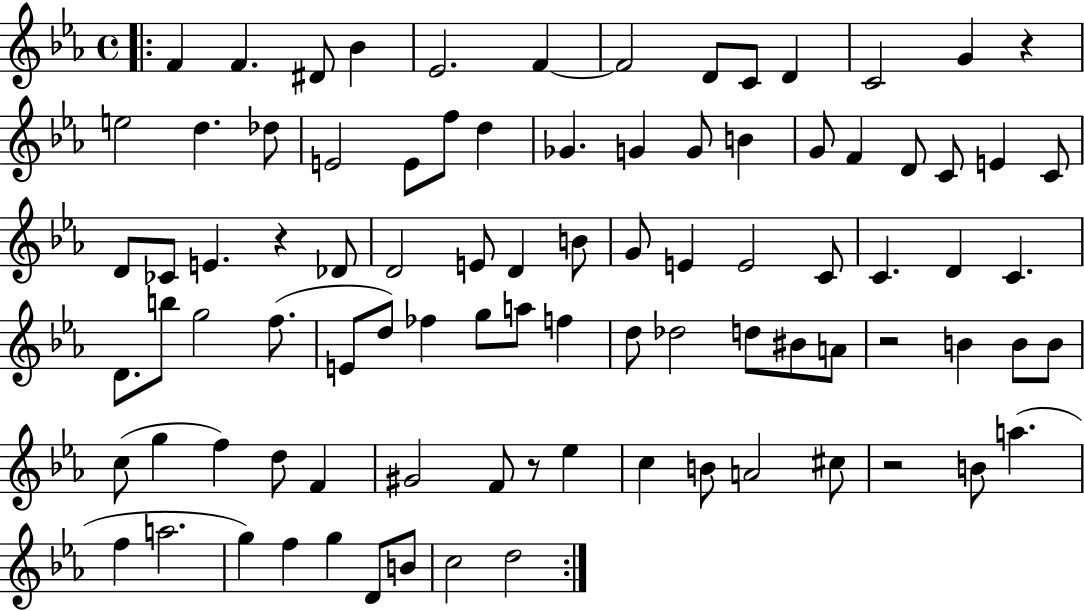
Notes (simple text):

F4/q F4/q. D#4/e Bb4/q Eb4/h. F4/q F4/h D4/e C4/e D4/q C4/h G4/q R/q E5/h D5/q. Db5/e E4/h E4/e F5/e D5/q Gb4/q. G4/q G4/e B4/q G4/e F4/q D4/e C4/e E4/q C4/e D4/e Cb4/e E4/q. R/q Db4/e D4/h E4/e D4/q B4/e G4/e E4/q E4/h C4/e C4/q. D4/q C4/q. D4/e. B5/e G5/h F5/e. E4/e D5/e Fb5/q G5/e A5/e F5/q D5/e Db5/h D5/e B#4/e A4/e R/h B4/q B4/e B4/e C5/e G5/q F5/q D5/e F4/q G#4/h F4/e R/e Eb5/q C5/q B4/e A4/h C#5/e R/h B4/e A5/q. F5/q A5/h. G5/q F5/q G5/q D4/e B4/e C5/h D5/h